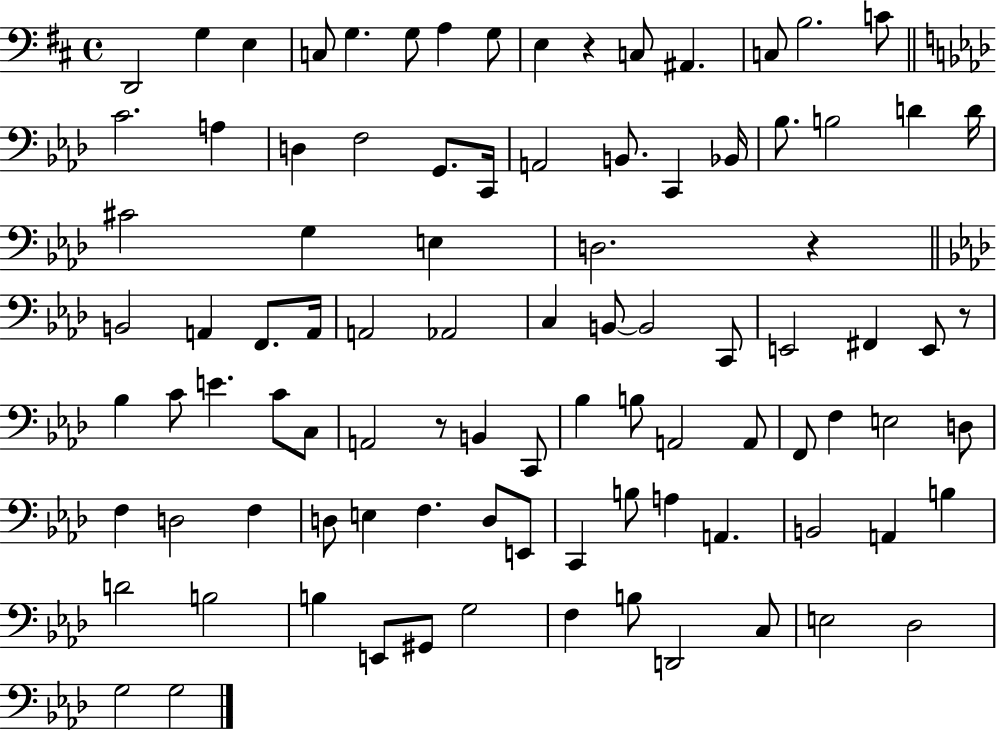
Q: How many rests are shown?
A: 4